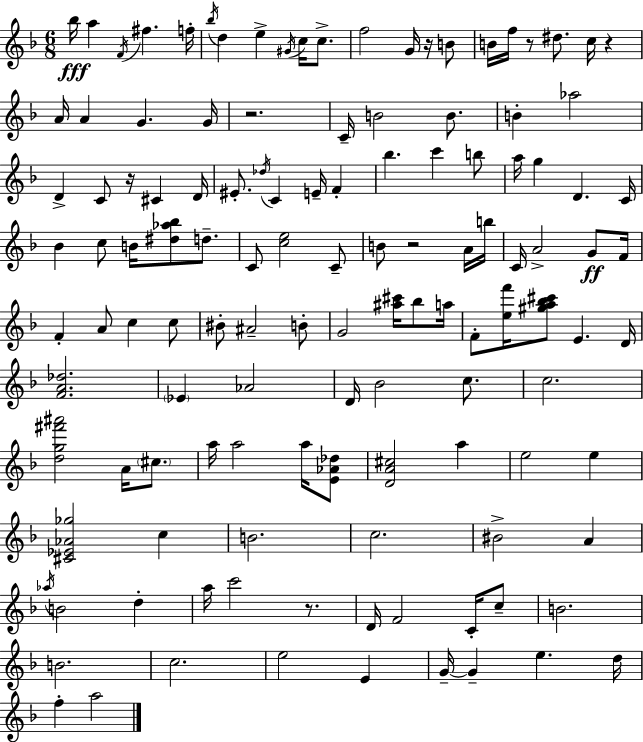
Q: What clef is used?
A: treble